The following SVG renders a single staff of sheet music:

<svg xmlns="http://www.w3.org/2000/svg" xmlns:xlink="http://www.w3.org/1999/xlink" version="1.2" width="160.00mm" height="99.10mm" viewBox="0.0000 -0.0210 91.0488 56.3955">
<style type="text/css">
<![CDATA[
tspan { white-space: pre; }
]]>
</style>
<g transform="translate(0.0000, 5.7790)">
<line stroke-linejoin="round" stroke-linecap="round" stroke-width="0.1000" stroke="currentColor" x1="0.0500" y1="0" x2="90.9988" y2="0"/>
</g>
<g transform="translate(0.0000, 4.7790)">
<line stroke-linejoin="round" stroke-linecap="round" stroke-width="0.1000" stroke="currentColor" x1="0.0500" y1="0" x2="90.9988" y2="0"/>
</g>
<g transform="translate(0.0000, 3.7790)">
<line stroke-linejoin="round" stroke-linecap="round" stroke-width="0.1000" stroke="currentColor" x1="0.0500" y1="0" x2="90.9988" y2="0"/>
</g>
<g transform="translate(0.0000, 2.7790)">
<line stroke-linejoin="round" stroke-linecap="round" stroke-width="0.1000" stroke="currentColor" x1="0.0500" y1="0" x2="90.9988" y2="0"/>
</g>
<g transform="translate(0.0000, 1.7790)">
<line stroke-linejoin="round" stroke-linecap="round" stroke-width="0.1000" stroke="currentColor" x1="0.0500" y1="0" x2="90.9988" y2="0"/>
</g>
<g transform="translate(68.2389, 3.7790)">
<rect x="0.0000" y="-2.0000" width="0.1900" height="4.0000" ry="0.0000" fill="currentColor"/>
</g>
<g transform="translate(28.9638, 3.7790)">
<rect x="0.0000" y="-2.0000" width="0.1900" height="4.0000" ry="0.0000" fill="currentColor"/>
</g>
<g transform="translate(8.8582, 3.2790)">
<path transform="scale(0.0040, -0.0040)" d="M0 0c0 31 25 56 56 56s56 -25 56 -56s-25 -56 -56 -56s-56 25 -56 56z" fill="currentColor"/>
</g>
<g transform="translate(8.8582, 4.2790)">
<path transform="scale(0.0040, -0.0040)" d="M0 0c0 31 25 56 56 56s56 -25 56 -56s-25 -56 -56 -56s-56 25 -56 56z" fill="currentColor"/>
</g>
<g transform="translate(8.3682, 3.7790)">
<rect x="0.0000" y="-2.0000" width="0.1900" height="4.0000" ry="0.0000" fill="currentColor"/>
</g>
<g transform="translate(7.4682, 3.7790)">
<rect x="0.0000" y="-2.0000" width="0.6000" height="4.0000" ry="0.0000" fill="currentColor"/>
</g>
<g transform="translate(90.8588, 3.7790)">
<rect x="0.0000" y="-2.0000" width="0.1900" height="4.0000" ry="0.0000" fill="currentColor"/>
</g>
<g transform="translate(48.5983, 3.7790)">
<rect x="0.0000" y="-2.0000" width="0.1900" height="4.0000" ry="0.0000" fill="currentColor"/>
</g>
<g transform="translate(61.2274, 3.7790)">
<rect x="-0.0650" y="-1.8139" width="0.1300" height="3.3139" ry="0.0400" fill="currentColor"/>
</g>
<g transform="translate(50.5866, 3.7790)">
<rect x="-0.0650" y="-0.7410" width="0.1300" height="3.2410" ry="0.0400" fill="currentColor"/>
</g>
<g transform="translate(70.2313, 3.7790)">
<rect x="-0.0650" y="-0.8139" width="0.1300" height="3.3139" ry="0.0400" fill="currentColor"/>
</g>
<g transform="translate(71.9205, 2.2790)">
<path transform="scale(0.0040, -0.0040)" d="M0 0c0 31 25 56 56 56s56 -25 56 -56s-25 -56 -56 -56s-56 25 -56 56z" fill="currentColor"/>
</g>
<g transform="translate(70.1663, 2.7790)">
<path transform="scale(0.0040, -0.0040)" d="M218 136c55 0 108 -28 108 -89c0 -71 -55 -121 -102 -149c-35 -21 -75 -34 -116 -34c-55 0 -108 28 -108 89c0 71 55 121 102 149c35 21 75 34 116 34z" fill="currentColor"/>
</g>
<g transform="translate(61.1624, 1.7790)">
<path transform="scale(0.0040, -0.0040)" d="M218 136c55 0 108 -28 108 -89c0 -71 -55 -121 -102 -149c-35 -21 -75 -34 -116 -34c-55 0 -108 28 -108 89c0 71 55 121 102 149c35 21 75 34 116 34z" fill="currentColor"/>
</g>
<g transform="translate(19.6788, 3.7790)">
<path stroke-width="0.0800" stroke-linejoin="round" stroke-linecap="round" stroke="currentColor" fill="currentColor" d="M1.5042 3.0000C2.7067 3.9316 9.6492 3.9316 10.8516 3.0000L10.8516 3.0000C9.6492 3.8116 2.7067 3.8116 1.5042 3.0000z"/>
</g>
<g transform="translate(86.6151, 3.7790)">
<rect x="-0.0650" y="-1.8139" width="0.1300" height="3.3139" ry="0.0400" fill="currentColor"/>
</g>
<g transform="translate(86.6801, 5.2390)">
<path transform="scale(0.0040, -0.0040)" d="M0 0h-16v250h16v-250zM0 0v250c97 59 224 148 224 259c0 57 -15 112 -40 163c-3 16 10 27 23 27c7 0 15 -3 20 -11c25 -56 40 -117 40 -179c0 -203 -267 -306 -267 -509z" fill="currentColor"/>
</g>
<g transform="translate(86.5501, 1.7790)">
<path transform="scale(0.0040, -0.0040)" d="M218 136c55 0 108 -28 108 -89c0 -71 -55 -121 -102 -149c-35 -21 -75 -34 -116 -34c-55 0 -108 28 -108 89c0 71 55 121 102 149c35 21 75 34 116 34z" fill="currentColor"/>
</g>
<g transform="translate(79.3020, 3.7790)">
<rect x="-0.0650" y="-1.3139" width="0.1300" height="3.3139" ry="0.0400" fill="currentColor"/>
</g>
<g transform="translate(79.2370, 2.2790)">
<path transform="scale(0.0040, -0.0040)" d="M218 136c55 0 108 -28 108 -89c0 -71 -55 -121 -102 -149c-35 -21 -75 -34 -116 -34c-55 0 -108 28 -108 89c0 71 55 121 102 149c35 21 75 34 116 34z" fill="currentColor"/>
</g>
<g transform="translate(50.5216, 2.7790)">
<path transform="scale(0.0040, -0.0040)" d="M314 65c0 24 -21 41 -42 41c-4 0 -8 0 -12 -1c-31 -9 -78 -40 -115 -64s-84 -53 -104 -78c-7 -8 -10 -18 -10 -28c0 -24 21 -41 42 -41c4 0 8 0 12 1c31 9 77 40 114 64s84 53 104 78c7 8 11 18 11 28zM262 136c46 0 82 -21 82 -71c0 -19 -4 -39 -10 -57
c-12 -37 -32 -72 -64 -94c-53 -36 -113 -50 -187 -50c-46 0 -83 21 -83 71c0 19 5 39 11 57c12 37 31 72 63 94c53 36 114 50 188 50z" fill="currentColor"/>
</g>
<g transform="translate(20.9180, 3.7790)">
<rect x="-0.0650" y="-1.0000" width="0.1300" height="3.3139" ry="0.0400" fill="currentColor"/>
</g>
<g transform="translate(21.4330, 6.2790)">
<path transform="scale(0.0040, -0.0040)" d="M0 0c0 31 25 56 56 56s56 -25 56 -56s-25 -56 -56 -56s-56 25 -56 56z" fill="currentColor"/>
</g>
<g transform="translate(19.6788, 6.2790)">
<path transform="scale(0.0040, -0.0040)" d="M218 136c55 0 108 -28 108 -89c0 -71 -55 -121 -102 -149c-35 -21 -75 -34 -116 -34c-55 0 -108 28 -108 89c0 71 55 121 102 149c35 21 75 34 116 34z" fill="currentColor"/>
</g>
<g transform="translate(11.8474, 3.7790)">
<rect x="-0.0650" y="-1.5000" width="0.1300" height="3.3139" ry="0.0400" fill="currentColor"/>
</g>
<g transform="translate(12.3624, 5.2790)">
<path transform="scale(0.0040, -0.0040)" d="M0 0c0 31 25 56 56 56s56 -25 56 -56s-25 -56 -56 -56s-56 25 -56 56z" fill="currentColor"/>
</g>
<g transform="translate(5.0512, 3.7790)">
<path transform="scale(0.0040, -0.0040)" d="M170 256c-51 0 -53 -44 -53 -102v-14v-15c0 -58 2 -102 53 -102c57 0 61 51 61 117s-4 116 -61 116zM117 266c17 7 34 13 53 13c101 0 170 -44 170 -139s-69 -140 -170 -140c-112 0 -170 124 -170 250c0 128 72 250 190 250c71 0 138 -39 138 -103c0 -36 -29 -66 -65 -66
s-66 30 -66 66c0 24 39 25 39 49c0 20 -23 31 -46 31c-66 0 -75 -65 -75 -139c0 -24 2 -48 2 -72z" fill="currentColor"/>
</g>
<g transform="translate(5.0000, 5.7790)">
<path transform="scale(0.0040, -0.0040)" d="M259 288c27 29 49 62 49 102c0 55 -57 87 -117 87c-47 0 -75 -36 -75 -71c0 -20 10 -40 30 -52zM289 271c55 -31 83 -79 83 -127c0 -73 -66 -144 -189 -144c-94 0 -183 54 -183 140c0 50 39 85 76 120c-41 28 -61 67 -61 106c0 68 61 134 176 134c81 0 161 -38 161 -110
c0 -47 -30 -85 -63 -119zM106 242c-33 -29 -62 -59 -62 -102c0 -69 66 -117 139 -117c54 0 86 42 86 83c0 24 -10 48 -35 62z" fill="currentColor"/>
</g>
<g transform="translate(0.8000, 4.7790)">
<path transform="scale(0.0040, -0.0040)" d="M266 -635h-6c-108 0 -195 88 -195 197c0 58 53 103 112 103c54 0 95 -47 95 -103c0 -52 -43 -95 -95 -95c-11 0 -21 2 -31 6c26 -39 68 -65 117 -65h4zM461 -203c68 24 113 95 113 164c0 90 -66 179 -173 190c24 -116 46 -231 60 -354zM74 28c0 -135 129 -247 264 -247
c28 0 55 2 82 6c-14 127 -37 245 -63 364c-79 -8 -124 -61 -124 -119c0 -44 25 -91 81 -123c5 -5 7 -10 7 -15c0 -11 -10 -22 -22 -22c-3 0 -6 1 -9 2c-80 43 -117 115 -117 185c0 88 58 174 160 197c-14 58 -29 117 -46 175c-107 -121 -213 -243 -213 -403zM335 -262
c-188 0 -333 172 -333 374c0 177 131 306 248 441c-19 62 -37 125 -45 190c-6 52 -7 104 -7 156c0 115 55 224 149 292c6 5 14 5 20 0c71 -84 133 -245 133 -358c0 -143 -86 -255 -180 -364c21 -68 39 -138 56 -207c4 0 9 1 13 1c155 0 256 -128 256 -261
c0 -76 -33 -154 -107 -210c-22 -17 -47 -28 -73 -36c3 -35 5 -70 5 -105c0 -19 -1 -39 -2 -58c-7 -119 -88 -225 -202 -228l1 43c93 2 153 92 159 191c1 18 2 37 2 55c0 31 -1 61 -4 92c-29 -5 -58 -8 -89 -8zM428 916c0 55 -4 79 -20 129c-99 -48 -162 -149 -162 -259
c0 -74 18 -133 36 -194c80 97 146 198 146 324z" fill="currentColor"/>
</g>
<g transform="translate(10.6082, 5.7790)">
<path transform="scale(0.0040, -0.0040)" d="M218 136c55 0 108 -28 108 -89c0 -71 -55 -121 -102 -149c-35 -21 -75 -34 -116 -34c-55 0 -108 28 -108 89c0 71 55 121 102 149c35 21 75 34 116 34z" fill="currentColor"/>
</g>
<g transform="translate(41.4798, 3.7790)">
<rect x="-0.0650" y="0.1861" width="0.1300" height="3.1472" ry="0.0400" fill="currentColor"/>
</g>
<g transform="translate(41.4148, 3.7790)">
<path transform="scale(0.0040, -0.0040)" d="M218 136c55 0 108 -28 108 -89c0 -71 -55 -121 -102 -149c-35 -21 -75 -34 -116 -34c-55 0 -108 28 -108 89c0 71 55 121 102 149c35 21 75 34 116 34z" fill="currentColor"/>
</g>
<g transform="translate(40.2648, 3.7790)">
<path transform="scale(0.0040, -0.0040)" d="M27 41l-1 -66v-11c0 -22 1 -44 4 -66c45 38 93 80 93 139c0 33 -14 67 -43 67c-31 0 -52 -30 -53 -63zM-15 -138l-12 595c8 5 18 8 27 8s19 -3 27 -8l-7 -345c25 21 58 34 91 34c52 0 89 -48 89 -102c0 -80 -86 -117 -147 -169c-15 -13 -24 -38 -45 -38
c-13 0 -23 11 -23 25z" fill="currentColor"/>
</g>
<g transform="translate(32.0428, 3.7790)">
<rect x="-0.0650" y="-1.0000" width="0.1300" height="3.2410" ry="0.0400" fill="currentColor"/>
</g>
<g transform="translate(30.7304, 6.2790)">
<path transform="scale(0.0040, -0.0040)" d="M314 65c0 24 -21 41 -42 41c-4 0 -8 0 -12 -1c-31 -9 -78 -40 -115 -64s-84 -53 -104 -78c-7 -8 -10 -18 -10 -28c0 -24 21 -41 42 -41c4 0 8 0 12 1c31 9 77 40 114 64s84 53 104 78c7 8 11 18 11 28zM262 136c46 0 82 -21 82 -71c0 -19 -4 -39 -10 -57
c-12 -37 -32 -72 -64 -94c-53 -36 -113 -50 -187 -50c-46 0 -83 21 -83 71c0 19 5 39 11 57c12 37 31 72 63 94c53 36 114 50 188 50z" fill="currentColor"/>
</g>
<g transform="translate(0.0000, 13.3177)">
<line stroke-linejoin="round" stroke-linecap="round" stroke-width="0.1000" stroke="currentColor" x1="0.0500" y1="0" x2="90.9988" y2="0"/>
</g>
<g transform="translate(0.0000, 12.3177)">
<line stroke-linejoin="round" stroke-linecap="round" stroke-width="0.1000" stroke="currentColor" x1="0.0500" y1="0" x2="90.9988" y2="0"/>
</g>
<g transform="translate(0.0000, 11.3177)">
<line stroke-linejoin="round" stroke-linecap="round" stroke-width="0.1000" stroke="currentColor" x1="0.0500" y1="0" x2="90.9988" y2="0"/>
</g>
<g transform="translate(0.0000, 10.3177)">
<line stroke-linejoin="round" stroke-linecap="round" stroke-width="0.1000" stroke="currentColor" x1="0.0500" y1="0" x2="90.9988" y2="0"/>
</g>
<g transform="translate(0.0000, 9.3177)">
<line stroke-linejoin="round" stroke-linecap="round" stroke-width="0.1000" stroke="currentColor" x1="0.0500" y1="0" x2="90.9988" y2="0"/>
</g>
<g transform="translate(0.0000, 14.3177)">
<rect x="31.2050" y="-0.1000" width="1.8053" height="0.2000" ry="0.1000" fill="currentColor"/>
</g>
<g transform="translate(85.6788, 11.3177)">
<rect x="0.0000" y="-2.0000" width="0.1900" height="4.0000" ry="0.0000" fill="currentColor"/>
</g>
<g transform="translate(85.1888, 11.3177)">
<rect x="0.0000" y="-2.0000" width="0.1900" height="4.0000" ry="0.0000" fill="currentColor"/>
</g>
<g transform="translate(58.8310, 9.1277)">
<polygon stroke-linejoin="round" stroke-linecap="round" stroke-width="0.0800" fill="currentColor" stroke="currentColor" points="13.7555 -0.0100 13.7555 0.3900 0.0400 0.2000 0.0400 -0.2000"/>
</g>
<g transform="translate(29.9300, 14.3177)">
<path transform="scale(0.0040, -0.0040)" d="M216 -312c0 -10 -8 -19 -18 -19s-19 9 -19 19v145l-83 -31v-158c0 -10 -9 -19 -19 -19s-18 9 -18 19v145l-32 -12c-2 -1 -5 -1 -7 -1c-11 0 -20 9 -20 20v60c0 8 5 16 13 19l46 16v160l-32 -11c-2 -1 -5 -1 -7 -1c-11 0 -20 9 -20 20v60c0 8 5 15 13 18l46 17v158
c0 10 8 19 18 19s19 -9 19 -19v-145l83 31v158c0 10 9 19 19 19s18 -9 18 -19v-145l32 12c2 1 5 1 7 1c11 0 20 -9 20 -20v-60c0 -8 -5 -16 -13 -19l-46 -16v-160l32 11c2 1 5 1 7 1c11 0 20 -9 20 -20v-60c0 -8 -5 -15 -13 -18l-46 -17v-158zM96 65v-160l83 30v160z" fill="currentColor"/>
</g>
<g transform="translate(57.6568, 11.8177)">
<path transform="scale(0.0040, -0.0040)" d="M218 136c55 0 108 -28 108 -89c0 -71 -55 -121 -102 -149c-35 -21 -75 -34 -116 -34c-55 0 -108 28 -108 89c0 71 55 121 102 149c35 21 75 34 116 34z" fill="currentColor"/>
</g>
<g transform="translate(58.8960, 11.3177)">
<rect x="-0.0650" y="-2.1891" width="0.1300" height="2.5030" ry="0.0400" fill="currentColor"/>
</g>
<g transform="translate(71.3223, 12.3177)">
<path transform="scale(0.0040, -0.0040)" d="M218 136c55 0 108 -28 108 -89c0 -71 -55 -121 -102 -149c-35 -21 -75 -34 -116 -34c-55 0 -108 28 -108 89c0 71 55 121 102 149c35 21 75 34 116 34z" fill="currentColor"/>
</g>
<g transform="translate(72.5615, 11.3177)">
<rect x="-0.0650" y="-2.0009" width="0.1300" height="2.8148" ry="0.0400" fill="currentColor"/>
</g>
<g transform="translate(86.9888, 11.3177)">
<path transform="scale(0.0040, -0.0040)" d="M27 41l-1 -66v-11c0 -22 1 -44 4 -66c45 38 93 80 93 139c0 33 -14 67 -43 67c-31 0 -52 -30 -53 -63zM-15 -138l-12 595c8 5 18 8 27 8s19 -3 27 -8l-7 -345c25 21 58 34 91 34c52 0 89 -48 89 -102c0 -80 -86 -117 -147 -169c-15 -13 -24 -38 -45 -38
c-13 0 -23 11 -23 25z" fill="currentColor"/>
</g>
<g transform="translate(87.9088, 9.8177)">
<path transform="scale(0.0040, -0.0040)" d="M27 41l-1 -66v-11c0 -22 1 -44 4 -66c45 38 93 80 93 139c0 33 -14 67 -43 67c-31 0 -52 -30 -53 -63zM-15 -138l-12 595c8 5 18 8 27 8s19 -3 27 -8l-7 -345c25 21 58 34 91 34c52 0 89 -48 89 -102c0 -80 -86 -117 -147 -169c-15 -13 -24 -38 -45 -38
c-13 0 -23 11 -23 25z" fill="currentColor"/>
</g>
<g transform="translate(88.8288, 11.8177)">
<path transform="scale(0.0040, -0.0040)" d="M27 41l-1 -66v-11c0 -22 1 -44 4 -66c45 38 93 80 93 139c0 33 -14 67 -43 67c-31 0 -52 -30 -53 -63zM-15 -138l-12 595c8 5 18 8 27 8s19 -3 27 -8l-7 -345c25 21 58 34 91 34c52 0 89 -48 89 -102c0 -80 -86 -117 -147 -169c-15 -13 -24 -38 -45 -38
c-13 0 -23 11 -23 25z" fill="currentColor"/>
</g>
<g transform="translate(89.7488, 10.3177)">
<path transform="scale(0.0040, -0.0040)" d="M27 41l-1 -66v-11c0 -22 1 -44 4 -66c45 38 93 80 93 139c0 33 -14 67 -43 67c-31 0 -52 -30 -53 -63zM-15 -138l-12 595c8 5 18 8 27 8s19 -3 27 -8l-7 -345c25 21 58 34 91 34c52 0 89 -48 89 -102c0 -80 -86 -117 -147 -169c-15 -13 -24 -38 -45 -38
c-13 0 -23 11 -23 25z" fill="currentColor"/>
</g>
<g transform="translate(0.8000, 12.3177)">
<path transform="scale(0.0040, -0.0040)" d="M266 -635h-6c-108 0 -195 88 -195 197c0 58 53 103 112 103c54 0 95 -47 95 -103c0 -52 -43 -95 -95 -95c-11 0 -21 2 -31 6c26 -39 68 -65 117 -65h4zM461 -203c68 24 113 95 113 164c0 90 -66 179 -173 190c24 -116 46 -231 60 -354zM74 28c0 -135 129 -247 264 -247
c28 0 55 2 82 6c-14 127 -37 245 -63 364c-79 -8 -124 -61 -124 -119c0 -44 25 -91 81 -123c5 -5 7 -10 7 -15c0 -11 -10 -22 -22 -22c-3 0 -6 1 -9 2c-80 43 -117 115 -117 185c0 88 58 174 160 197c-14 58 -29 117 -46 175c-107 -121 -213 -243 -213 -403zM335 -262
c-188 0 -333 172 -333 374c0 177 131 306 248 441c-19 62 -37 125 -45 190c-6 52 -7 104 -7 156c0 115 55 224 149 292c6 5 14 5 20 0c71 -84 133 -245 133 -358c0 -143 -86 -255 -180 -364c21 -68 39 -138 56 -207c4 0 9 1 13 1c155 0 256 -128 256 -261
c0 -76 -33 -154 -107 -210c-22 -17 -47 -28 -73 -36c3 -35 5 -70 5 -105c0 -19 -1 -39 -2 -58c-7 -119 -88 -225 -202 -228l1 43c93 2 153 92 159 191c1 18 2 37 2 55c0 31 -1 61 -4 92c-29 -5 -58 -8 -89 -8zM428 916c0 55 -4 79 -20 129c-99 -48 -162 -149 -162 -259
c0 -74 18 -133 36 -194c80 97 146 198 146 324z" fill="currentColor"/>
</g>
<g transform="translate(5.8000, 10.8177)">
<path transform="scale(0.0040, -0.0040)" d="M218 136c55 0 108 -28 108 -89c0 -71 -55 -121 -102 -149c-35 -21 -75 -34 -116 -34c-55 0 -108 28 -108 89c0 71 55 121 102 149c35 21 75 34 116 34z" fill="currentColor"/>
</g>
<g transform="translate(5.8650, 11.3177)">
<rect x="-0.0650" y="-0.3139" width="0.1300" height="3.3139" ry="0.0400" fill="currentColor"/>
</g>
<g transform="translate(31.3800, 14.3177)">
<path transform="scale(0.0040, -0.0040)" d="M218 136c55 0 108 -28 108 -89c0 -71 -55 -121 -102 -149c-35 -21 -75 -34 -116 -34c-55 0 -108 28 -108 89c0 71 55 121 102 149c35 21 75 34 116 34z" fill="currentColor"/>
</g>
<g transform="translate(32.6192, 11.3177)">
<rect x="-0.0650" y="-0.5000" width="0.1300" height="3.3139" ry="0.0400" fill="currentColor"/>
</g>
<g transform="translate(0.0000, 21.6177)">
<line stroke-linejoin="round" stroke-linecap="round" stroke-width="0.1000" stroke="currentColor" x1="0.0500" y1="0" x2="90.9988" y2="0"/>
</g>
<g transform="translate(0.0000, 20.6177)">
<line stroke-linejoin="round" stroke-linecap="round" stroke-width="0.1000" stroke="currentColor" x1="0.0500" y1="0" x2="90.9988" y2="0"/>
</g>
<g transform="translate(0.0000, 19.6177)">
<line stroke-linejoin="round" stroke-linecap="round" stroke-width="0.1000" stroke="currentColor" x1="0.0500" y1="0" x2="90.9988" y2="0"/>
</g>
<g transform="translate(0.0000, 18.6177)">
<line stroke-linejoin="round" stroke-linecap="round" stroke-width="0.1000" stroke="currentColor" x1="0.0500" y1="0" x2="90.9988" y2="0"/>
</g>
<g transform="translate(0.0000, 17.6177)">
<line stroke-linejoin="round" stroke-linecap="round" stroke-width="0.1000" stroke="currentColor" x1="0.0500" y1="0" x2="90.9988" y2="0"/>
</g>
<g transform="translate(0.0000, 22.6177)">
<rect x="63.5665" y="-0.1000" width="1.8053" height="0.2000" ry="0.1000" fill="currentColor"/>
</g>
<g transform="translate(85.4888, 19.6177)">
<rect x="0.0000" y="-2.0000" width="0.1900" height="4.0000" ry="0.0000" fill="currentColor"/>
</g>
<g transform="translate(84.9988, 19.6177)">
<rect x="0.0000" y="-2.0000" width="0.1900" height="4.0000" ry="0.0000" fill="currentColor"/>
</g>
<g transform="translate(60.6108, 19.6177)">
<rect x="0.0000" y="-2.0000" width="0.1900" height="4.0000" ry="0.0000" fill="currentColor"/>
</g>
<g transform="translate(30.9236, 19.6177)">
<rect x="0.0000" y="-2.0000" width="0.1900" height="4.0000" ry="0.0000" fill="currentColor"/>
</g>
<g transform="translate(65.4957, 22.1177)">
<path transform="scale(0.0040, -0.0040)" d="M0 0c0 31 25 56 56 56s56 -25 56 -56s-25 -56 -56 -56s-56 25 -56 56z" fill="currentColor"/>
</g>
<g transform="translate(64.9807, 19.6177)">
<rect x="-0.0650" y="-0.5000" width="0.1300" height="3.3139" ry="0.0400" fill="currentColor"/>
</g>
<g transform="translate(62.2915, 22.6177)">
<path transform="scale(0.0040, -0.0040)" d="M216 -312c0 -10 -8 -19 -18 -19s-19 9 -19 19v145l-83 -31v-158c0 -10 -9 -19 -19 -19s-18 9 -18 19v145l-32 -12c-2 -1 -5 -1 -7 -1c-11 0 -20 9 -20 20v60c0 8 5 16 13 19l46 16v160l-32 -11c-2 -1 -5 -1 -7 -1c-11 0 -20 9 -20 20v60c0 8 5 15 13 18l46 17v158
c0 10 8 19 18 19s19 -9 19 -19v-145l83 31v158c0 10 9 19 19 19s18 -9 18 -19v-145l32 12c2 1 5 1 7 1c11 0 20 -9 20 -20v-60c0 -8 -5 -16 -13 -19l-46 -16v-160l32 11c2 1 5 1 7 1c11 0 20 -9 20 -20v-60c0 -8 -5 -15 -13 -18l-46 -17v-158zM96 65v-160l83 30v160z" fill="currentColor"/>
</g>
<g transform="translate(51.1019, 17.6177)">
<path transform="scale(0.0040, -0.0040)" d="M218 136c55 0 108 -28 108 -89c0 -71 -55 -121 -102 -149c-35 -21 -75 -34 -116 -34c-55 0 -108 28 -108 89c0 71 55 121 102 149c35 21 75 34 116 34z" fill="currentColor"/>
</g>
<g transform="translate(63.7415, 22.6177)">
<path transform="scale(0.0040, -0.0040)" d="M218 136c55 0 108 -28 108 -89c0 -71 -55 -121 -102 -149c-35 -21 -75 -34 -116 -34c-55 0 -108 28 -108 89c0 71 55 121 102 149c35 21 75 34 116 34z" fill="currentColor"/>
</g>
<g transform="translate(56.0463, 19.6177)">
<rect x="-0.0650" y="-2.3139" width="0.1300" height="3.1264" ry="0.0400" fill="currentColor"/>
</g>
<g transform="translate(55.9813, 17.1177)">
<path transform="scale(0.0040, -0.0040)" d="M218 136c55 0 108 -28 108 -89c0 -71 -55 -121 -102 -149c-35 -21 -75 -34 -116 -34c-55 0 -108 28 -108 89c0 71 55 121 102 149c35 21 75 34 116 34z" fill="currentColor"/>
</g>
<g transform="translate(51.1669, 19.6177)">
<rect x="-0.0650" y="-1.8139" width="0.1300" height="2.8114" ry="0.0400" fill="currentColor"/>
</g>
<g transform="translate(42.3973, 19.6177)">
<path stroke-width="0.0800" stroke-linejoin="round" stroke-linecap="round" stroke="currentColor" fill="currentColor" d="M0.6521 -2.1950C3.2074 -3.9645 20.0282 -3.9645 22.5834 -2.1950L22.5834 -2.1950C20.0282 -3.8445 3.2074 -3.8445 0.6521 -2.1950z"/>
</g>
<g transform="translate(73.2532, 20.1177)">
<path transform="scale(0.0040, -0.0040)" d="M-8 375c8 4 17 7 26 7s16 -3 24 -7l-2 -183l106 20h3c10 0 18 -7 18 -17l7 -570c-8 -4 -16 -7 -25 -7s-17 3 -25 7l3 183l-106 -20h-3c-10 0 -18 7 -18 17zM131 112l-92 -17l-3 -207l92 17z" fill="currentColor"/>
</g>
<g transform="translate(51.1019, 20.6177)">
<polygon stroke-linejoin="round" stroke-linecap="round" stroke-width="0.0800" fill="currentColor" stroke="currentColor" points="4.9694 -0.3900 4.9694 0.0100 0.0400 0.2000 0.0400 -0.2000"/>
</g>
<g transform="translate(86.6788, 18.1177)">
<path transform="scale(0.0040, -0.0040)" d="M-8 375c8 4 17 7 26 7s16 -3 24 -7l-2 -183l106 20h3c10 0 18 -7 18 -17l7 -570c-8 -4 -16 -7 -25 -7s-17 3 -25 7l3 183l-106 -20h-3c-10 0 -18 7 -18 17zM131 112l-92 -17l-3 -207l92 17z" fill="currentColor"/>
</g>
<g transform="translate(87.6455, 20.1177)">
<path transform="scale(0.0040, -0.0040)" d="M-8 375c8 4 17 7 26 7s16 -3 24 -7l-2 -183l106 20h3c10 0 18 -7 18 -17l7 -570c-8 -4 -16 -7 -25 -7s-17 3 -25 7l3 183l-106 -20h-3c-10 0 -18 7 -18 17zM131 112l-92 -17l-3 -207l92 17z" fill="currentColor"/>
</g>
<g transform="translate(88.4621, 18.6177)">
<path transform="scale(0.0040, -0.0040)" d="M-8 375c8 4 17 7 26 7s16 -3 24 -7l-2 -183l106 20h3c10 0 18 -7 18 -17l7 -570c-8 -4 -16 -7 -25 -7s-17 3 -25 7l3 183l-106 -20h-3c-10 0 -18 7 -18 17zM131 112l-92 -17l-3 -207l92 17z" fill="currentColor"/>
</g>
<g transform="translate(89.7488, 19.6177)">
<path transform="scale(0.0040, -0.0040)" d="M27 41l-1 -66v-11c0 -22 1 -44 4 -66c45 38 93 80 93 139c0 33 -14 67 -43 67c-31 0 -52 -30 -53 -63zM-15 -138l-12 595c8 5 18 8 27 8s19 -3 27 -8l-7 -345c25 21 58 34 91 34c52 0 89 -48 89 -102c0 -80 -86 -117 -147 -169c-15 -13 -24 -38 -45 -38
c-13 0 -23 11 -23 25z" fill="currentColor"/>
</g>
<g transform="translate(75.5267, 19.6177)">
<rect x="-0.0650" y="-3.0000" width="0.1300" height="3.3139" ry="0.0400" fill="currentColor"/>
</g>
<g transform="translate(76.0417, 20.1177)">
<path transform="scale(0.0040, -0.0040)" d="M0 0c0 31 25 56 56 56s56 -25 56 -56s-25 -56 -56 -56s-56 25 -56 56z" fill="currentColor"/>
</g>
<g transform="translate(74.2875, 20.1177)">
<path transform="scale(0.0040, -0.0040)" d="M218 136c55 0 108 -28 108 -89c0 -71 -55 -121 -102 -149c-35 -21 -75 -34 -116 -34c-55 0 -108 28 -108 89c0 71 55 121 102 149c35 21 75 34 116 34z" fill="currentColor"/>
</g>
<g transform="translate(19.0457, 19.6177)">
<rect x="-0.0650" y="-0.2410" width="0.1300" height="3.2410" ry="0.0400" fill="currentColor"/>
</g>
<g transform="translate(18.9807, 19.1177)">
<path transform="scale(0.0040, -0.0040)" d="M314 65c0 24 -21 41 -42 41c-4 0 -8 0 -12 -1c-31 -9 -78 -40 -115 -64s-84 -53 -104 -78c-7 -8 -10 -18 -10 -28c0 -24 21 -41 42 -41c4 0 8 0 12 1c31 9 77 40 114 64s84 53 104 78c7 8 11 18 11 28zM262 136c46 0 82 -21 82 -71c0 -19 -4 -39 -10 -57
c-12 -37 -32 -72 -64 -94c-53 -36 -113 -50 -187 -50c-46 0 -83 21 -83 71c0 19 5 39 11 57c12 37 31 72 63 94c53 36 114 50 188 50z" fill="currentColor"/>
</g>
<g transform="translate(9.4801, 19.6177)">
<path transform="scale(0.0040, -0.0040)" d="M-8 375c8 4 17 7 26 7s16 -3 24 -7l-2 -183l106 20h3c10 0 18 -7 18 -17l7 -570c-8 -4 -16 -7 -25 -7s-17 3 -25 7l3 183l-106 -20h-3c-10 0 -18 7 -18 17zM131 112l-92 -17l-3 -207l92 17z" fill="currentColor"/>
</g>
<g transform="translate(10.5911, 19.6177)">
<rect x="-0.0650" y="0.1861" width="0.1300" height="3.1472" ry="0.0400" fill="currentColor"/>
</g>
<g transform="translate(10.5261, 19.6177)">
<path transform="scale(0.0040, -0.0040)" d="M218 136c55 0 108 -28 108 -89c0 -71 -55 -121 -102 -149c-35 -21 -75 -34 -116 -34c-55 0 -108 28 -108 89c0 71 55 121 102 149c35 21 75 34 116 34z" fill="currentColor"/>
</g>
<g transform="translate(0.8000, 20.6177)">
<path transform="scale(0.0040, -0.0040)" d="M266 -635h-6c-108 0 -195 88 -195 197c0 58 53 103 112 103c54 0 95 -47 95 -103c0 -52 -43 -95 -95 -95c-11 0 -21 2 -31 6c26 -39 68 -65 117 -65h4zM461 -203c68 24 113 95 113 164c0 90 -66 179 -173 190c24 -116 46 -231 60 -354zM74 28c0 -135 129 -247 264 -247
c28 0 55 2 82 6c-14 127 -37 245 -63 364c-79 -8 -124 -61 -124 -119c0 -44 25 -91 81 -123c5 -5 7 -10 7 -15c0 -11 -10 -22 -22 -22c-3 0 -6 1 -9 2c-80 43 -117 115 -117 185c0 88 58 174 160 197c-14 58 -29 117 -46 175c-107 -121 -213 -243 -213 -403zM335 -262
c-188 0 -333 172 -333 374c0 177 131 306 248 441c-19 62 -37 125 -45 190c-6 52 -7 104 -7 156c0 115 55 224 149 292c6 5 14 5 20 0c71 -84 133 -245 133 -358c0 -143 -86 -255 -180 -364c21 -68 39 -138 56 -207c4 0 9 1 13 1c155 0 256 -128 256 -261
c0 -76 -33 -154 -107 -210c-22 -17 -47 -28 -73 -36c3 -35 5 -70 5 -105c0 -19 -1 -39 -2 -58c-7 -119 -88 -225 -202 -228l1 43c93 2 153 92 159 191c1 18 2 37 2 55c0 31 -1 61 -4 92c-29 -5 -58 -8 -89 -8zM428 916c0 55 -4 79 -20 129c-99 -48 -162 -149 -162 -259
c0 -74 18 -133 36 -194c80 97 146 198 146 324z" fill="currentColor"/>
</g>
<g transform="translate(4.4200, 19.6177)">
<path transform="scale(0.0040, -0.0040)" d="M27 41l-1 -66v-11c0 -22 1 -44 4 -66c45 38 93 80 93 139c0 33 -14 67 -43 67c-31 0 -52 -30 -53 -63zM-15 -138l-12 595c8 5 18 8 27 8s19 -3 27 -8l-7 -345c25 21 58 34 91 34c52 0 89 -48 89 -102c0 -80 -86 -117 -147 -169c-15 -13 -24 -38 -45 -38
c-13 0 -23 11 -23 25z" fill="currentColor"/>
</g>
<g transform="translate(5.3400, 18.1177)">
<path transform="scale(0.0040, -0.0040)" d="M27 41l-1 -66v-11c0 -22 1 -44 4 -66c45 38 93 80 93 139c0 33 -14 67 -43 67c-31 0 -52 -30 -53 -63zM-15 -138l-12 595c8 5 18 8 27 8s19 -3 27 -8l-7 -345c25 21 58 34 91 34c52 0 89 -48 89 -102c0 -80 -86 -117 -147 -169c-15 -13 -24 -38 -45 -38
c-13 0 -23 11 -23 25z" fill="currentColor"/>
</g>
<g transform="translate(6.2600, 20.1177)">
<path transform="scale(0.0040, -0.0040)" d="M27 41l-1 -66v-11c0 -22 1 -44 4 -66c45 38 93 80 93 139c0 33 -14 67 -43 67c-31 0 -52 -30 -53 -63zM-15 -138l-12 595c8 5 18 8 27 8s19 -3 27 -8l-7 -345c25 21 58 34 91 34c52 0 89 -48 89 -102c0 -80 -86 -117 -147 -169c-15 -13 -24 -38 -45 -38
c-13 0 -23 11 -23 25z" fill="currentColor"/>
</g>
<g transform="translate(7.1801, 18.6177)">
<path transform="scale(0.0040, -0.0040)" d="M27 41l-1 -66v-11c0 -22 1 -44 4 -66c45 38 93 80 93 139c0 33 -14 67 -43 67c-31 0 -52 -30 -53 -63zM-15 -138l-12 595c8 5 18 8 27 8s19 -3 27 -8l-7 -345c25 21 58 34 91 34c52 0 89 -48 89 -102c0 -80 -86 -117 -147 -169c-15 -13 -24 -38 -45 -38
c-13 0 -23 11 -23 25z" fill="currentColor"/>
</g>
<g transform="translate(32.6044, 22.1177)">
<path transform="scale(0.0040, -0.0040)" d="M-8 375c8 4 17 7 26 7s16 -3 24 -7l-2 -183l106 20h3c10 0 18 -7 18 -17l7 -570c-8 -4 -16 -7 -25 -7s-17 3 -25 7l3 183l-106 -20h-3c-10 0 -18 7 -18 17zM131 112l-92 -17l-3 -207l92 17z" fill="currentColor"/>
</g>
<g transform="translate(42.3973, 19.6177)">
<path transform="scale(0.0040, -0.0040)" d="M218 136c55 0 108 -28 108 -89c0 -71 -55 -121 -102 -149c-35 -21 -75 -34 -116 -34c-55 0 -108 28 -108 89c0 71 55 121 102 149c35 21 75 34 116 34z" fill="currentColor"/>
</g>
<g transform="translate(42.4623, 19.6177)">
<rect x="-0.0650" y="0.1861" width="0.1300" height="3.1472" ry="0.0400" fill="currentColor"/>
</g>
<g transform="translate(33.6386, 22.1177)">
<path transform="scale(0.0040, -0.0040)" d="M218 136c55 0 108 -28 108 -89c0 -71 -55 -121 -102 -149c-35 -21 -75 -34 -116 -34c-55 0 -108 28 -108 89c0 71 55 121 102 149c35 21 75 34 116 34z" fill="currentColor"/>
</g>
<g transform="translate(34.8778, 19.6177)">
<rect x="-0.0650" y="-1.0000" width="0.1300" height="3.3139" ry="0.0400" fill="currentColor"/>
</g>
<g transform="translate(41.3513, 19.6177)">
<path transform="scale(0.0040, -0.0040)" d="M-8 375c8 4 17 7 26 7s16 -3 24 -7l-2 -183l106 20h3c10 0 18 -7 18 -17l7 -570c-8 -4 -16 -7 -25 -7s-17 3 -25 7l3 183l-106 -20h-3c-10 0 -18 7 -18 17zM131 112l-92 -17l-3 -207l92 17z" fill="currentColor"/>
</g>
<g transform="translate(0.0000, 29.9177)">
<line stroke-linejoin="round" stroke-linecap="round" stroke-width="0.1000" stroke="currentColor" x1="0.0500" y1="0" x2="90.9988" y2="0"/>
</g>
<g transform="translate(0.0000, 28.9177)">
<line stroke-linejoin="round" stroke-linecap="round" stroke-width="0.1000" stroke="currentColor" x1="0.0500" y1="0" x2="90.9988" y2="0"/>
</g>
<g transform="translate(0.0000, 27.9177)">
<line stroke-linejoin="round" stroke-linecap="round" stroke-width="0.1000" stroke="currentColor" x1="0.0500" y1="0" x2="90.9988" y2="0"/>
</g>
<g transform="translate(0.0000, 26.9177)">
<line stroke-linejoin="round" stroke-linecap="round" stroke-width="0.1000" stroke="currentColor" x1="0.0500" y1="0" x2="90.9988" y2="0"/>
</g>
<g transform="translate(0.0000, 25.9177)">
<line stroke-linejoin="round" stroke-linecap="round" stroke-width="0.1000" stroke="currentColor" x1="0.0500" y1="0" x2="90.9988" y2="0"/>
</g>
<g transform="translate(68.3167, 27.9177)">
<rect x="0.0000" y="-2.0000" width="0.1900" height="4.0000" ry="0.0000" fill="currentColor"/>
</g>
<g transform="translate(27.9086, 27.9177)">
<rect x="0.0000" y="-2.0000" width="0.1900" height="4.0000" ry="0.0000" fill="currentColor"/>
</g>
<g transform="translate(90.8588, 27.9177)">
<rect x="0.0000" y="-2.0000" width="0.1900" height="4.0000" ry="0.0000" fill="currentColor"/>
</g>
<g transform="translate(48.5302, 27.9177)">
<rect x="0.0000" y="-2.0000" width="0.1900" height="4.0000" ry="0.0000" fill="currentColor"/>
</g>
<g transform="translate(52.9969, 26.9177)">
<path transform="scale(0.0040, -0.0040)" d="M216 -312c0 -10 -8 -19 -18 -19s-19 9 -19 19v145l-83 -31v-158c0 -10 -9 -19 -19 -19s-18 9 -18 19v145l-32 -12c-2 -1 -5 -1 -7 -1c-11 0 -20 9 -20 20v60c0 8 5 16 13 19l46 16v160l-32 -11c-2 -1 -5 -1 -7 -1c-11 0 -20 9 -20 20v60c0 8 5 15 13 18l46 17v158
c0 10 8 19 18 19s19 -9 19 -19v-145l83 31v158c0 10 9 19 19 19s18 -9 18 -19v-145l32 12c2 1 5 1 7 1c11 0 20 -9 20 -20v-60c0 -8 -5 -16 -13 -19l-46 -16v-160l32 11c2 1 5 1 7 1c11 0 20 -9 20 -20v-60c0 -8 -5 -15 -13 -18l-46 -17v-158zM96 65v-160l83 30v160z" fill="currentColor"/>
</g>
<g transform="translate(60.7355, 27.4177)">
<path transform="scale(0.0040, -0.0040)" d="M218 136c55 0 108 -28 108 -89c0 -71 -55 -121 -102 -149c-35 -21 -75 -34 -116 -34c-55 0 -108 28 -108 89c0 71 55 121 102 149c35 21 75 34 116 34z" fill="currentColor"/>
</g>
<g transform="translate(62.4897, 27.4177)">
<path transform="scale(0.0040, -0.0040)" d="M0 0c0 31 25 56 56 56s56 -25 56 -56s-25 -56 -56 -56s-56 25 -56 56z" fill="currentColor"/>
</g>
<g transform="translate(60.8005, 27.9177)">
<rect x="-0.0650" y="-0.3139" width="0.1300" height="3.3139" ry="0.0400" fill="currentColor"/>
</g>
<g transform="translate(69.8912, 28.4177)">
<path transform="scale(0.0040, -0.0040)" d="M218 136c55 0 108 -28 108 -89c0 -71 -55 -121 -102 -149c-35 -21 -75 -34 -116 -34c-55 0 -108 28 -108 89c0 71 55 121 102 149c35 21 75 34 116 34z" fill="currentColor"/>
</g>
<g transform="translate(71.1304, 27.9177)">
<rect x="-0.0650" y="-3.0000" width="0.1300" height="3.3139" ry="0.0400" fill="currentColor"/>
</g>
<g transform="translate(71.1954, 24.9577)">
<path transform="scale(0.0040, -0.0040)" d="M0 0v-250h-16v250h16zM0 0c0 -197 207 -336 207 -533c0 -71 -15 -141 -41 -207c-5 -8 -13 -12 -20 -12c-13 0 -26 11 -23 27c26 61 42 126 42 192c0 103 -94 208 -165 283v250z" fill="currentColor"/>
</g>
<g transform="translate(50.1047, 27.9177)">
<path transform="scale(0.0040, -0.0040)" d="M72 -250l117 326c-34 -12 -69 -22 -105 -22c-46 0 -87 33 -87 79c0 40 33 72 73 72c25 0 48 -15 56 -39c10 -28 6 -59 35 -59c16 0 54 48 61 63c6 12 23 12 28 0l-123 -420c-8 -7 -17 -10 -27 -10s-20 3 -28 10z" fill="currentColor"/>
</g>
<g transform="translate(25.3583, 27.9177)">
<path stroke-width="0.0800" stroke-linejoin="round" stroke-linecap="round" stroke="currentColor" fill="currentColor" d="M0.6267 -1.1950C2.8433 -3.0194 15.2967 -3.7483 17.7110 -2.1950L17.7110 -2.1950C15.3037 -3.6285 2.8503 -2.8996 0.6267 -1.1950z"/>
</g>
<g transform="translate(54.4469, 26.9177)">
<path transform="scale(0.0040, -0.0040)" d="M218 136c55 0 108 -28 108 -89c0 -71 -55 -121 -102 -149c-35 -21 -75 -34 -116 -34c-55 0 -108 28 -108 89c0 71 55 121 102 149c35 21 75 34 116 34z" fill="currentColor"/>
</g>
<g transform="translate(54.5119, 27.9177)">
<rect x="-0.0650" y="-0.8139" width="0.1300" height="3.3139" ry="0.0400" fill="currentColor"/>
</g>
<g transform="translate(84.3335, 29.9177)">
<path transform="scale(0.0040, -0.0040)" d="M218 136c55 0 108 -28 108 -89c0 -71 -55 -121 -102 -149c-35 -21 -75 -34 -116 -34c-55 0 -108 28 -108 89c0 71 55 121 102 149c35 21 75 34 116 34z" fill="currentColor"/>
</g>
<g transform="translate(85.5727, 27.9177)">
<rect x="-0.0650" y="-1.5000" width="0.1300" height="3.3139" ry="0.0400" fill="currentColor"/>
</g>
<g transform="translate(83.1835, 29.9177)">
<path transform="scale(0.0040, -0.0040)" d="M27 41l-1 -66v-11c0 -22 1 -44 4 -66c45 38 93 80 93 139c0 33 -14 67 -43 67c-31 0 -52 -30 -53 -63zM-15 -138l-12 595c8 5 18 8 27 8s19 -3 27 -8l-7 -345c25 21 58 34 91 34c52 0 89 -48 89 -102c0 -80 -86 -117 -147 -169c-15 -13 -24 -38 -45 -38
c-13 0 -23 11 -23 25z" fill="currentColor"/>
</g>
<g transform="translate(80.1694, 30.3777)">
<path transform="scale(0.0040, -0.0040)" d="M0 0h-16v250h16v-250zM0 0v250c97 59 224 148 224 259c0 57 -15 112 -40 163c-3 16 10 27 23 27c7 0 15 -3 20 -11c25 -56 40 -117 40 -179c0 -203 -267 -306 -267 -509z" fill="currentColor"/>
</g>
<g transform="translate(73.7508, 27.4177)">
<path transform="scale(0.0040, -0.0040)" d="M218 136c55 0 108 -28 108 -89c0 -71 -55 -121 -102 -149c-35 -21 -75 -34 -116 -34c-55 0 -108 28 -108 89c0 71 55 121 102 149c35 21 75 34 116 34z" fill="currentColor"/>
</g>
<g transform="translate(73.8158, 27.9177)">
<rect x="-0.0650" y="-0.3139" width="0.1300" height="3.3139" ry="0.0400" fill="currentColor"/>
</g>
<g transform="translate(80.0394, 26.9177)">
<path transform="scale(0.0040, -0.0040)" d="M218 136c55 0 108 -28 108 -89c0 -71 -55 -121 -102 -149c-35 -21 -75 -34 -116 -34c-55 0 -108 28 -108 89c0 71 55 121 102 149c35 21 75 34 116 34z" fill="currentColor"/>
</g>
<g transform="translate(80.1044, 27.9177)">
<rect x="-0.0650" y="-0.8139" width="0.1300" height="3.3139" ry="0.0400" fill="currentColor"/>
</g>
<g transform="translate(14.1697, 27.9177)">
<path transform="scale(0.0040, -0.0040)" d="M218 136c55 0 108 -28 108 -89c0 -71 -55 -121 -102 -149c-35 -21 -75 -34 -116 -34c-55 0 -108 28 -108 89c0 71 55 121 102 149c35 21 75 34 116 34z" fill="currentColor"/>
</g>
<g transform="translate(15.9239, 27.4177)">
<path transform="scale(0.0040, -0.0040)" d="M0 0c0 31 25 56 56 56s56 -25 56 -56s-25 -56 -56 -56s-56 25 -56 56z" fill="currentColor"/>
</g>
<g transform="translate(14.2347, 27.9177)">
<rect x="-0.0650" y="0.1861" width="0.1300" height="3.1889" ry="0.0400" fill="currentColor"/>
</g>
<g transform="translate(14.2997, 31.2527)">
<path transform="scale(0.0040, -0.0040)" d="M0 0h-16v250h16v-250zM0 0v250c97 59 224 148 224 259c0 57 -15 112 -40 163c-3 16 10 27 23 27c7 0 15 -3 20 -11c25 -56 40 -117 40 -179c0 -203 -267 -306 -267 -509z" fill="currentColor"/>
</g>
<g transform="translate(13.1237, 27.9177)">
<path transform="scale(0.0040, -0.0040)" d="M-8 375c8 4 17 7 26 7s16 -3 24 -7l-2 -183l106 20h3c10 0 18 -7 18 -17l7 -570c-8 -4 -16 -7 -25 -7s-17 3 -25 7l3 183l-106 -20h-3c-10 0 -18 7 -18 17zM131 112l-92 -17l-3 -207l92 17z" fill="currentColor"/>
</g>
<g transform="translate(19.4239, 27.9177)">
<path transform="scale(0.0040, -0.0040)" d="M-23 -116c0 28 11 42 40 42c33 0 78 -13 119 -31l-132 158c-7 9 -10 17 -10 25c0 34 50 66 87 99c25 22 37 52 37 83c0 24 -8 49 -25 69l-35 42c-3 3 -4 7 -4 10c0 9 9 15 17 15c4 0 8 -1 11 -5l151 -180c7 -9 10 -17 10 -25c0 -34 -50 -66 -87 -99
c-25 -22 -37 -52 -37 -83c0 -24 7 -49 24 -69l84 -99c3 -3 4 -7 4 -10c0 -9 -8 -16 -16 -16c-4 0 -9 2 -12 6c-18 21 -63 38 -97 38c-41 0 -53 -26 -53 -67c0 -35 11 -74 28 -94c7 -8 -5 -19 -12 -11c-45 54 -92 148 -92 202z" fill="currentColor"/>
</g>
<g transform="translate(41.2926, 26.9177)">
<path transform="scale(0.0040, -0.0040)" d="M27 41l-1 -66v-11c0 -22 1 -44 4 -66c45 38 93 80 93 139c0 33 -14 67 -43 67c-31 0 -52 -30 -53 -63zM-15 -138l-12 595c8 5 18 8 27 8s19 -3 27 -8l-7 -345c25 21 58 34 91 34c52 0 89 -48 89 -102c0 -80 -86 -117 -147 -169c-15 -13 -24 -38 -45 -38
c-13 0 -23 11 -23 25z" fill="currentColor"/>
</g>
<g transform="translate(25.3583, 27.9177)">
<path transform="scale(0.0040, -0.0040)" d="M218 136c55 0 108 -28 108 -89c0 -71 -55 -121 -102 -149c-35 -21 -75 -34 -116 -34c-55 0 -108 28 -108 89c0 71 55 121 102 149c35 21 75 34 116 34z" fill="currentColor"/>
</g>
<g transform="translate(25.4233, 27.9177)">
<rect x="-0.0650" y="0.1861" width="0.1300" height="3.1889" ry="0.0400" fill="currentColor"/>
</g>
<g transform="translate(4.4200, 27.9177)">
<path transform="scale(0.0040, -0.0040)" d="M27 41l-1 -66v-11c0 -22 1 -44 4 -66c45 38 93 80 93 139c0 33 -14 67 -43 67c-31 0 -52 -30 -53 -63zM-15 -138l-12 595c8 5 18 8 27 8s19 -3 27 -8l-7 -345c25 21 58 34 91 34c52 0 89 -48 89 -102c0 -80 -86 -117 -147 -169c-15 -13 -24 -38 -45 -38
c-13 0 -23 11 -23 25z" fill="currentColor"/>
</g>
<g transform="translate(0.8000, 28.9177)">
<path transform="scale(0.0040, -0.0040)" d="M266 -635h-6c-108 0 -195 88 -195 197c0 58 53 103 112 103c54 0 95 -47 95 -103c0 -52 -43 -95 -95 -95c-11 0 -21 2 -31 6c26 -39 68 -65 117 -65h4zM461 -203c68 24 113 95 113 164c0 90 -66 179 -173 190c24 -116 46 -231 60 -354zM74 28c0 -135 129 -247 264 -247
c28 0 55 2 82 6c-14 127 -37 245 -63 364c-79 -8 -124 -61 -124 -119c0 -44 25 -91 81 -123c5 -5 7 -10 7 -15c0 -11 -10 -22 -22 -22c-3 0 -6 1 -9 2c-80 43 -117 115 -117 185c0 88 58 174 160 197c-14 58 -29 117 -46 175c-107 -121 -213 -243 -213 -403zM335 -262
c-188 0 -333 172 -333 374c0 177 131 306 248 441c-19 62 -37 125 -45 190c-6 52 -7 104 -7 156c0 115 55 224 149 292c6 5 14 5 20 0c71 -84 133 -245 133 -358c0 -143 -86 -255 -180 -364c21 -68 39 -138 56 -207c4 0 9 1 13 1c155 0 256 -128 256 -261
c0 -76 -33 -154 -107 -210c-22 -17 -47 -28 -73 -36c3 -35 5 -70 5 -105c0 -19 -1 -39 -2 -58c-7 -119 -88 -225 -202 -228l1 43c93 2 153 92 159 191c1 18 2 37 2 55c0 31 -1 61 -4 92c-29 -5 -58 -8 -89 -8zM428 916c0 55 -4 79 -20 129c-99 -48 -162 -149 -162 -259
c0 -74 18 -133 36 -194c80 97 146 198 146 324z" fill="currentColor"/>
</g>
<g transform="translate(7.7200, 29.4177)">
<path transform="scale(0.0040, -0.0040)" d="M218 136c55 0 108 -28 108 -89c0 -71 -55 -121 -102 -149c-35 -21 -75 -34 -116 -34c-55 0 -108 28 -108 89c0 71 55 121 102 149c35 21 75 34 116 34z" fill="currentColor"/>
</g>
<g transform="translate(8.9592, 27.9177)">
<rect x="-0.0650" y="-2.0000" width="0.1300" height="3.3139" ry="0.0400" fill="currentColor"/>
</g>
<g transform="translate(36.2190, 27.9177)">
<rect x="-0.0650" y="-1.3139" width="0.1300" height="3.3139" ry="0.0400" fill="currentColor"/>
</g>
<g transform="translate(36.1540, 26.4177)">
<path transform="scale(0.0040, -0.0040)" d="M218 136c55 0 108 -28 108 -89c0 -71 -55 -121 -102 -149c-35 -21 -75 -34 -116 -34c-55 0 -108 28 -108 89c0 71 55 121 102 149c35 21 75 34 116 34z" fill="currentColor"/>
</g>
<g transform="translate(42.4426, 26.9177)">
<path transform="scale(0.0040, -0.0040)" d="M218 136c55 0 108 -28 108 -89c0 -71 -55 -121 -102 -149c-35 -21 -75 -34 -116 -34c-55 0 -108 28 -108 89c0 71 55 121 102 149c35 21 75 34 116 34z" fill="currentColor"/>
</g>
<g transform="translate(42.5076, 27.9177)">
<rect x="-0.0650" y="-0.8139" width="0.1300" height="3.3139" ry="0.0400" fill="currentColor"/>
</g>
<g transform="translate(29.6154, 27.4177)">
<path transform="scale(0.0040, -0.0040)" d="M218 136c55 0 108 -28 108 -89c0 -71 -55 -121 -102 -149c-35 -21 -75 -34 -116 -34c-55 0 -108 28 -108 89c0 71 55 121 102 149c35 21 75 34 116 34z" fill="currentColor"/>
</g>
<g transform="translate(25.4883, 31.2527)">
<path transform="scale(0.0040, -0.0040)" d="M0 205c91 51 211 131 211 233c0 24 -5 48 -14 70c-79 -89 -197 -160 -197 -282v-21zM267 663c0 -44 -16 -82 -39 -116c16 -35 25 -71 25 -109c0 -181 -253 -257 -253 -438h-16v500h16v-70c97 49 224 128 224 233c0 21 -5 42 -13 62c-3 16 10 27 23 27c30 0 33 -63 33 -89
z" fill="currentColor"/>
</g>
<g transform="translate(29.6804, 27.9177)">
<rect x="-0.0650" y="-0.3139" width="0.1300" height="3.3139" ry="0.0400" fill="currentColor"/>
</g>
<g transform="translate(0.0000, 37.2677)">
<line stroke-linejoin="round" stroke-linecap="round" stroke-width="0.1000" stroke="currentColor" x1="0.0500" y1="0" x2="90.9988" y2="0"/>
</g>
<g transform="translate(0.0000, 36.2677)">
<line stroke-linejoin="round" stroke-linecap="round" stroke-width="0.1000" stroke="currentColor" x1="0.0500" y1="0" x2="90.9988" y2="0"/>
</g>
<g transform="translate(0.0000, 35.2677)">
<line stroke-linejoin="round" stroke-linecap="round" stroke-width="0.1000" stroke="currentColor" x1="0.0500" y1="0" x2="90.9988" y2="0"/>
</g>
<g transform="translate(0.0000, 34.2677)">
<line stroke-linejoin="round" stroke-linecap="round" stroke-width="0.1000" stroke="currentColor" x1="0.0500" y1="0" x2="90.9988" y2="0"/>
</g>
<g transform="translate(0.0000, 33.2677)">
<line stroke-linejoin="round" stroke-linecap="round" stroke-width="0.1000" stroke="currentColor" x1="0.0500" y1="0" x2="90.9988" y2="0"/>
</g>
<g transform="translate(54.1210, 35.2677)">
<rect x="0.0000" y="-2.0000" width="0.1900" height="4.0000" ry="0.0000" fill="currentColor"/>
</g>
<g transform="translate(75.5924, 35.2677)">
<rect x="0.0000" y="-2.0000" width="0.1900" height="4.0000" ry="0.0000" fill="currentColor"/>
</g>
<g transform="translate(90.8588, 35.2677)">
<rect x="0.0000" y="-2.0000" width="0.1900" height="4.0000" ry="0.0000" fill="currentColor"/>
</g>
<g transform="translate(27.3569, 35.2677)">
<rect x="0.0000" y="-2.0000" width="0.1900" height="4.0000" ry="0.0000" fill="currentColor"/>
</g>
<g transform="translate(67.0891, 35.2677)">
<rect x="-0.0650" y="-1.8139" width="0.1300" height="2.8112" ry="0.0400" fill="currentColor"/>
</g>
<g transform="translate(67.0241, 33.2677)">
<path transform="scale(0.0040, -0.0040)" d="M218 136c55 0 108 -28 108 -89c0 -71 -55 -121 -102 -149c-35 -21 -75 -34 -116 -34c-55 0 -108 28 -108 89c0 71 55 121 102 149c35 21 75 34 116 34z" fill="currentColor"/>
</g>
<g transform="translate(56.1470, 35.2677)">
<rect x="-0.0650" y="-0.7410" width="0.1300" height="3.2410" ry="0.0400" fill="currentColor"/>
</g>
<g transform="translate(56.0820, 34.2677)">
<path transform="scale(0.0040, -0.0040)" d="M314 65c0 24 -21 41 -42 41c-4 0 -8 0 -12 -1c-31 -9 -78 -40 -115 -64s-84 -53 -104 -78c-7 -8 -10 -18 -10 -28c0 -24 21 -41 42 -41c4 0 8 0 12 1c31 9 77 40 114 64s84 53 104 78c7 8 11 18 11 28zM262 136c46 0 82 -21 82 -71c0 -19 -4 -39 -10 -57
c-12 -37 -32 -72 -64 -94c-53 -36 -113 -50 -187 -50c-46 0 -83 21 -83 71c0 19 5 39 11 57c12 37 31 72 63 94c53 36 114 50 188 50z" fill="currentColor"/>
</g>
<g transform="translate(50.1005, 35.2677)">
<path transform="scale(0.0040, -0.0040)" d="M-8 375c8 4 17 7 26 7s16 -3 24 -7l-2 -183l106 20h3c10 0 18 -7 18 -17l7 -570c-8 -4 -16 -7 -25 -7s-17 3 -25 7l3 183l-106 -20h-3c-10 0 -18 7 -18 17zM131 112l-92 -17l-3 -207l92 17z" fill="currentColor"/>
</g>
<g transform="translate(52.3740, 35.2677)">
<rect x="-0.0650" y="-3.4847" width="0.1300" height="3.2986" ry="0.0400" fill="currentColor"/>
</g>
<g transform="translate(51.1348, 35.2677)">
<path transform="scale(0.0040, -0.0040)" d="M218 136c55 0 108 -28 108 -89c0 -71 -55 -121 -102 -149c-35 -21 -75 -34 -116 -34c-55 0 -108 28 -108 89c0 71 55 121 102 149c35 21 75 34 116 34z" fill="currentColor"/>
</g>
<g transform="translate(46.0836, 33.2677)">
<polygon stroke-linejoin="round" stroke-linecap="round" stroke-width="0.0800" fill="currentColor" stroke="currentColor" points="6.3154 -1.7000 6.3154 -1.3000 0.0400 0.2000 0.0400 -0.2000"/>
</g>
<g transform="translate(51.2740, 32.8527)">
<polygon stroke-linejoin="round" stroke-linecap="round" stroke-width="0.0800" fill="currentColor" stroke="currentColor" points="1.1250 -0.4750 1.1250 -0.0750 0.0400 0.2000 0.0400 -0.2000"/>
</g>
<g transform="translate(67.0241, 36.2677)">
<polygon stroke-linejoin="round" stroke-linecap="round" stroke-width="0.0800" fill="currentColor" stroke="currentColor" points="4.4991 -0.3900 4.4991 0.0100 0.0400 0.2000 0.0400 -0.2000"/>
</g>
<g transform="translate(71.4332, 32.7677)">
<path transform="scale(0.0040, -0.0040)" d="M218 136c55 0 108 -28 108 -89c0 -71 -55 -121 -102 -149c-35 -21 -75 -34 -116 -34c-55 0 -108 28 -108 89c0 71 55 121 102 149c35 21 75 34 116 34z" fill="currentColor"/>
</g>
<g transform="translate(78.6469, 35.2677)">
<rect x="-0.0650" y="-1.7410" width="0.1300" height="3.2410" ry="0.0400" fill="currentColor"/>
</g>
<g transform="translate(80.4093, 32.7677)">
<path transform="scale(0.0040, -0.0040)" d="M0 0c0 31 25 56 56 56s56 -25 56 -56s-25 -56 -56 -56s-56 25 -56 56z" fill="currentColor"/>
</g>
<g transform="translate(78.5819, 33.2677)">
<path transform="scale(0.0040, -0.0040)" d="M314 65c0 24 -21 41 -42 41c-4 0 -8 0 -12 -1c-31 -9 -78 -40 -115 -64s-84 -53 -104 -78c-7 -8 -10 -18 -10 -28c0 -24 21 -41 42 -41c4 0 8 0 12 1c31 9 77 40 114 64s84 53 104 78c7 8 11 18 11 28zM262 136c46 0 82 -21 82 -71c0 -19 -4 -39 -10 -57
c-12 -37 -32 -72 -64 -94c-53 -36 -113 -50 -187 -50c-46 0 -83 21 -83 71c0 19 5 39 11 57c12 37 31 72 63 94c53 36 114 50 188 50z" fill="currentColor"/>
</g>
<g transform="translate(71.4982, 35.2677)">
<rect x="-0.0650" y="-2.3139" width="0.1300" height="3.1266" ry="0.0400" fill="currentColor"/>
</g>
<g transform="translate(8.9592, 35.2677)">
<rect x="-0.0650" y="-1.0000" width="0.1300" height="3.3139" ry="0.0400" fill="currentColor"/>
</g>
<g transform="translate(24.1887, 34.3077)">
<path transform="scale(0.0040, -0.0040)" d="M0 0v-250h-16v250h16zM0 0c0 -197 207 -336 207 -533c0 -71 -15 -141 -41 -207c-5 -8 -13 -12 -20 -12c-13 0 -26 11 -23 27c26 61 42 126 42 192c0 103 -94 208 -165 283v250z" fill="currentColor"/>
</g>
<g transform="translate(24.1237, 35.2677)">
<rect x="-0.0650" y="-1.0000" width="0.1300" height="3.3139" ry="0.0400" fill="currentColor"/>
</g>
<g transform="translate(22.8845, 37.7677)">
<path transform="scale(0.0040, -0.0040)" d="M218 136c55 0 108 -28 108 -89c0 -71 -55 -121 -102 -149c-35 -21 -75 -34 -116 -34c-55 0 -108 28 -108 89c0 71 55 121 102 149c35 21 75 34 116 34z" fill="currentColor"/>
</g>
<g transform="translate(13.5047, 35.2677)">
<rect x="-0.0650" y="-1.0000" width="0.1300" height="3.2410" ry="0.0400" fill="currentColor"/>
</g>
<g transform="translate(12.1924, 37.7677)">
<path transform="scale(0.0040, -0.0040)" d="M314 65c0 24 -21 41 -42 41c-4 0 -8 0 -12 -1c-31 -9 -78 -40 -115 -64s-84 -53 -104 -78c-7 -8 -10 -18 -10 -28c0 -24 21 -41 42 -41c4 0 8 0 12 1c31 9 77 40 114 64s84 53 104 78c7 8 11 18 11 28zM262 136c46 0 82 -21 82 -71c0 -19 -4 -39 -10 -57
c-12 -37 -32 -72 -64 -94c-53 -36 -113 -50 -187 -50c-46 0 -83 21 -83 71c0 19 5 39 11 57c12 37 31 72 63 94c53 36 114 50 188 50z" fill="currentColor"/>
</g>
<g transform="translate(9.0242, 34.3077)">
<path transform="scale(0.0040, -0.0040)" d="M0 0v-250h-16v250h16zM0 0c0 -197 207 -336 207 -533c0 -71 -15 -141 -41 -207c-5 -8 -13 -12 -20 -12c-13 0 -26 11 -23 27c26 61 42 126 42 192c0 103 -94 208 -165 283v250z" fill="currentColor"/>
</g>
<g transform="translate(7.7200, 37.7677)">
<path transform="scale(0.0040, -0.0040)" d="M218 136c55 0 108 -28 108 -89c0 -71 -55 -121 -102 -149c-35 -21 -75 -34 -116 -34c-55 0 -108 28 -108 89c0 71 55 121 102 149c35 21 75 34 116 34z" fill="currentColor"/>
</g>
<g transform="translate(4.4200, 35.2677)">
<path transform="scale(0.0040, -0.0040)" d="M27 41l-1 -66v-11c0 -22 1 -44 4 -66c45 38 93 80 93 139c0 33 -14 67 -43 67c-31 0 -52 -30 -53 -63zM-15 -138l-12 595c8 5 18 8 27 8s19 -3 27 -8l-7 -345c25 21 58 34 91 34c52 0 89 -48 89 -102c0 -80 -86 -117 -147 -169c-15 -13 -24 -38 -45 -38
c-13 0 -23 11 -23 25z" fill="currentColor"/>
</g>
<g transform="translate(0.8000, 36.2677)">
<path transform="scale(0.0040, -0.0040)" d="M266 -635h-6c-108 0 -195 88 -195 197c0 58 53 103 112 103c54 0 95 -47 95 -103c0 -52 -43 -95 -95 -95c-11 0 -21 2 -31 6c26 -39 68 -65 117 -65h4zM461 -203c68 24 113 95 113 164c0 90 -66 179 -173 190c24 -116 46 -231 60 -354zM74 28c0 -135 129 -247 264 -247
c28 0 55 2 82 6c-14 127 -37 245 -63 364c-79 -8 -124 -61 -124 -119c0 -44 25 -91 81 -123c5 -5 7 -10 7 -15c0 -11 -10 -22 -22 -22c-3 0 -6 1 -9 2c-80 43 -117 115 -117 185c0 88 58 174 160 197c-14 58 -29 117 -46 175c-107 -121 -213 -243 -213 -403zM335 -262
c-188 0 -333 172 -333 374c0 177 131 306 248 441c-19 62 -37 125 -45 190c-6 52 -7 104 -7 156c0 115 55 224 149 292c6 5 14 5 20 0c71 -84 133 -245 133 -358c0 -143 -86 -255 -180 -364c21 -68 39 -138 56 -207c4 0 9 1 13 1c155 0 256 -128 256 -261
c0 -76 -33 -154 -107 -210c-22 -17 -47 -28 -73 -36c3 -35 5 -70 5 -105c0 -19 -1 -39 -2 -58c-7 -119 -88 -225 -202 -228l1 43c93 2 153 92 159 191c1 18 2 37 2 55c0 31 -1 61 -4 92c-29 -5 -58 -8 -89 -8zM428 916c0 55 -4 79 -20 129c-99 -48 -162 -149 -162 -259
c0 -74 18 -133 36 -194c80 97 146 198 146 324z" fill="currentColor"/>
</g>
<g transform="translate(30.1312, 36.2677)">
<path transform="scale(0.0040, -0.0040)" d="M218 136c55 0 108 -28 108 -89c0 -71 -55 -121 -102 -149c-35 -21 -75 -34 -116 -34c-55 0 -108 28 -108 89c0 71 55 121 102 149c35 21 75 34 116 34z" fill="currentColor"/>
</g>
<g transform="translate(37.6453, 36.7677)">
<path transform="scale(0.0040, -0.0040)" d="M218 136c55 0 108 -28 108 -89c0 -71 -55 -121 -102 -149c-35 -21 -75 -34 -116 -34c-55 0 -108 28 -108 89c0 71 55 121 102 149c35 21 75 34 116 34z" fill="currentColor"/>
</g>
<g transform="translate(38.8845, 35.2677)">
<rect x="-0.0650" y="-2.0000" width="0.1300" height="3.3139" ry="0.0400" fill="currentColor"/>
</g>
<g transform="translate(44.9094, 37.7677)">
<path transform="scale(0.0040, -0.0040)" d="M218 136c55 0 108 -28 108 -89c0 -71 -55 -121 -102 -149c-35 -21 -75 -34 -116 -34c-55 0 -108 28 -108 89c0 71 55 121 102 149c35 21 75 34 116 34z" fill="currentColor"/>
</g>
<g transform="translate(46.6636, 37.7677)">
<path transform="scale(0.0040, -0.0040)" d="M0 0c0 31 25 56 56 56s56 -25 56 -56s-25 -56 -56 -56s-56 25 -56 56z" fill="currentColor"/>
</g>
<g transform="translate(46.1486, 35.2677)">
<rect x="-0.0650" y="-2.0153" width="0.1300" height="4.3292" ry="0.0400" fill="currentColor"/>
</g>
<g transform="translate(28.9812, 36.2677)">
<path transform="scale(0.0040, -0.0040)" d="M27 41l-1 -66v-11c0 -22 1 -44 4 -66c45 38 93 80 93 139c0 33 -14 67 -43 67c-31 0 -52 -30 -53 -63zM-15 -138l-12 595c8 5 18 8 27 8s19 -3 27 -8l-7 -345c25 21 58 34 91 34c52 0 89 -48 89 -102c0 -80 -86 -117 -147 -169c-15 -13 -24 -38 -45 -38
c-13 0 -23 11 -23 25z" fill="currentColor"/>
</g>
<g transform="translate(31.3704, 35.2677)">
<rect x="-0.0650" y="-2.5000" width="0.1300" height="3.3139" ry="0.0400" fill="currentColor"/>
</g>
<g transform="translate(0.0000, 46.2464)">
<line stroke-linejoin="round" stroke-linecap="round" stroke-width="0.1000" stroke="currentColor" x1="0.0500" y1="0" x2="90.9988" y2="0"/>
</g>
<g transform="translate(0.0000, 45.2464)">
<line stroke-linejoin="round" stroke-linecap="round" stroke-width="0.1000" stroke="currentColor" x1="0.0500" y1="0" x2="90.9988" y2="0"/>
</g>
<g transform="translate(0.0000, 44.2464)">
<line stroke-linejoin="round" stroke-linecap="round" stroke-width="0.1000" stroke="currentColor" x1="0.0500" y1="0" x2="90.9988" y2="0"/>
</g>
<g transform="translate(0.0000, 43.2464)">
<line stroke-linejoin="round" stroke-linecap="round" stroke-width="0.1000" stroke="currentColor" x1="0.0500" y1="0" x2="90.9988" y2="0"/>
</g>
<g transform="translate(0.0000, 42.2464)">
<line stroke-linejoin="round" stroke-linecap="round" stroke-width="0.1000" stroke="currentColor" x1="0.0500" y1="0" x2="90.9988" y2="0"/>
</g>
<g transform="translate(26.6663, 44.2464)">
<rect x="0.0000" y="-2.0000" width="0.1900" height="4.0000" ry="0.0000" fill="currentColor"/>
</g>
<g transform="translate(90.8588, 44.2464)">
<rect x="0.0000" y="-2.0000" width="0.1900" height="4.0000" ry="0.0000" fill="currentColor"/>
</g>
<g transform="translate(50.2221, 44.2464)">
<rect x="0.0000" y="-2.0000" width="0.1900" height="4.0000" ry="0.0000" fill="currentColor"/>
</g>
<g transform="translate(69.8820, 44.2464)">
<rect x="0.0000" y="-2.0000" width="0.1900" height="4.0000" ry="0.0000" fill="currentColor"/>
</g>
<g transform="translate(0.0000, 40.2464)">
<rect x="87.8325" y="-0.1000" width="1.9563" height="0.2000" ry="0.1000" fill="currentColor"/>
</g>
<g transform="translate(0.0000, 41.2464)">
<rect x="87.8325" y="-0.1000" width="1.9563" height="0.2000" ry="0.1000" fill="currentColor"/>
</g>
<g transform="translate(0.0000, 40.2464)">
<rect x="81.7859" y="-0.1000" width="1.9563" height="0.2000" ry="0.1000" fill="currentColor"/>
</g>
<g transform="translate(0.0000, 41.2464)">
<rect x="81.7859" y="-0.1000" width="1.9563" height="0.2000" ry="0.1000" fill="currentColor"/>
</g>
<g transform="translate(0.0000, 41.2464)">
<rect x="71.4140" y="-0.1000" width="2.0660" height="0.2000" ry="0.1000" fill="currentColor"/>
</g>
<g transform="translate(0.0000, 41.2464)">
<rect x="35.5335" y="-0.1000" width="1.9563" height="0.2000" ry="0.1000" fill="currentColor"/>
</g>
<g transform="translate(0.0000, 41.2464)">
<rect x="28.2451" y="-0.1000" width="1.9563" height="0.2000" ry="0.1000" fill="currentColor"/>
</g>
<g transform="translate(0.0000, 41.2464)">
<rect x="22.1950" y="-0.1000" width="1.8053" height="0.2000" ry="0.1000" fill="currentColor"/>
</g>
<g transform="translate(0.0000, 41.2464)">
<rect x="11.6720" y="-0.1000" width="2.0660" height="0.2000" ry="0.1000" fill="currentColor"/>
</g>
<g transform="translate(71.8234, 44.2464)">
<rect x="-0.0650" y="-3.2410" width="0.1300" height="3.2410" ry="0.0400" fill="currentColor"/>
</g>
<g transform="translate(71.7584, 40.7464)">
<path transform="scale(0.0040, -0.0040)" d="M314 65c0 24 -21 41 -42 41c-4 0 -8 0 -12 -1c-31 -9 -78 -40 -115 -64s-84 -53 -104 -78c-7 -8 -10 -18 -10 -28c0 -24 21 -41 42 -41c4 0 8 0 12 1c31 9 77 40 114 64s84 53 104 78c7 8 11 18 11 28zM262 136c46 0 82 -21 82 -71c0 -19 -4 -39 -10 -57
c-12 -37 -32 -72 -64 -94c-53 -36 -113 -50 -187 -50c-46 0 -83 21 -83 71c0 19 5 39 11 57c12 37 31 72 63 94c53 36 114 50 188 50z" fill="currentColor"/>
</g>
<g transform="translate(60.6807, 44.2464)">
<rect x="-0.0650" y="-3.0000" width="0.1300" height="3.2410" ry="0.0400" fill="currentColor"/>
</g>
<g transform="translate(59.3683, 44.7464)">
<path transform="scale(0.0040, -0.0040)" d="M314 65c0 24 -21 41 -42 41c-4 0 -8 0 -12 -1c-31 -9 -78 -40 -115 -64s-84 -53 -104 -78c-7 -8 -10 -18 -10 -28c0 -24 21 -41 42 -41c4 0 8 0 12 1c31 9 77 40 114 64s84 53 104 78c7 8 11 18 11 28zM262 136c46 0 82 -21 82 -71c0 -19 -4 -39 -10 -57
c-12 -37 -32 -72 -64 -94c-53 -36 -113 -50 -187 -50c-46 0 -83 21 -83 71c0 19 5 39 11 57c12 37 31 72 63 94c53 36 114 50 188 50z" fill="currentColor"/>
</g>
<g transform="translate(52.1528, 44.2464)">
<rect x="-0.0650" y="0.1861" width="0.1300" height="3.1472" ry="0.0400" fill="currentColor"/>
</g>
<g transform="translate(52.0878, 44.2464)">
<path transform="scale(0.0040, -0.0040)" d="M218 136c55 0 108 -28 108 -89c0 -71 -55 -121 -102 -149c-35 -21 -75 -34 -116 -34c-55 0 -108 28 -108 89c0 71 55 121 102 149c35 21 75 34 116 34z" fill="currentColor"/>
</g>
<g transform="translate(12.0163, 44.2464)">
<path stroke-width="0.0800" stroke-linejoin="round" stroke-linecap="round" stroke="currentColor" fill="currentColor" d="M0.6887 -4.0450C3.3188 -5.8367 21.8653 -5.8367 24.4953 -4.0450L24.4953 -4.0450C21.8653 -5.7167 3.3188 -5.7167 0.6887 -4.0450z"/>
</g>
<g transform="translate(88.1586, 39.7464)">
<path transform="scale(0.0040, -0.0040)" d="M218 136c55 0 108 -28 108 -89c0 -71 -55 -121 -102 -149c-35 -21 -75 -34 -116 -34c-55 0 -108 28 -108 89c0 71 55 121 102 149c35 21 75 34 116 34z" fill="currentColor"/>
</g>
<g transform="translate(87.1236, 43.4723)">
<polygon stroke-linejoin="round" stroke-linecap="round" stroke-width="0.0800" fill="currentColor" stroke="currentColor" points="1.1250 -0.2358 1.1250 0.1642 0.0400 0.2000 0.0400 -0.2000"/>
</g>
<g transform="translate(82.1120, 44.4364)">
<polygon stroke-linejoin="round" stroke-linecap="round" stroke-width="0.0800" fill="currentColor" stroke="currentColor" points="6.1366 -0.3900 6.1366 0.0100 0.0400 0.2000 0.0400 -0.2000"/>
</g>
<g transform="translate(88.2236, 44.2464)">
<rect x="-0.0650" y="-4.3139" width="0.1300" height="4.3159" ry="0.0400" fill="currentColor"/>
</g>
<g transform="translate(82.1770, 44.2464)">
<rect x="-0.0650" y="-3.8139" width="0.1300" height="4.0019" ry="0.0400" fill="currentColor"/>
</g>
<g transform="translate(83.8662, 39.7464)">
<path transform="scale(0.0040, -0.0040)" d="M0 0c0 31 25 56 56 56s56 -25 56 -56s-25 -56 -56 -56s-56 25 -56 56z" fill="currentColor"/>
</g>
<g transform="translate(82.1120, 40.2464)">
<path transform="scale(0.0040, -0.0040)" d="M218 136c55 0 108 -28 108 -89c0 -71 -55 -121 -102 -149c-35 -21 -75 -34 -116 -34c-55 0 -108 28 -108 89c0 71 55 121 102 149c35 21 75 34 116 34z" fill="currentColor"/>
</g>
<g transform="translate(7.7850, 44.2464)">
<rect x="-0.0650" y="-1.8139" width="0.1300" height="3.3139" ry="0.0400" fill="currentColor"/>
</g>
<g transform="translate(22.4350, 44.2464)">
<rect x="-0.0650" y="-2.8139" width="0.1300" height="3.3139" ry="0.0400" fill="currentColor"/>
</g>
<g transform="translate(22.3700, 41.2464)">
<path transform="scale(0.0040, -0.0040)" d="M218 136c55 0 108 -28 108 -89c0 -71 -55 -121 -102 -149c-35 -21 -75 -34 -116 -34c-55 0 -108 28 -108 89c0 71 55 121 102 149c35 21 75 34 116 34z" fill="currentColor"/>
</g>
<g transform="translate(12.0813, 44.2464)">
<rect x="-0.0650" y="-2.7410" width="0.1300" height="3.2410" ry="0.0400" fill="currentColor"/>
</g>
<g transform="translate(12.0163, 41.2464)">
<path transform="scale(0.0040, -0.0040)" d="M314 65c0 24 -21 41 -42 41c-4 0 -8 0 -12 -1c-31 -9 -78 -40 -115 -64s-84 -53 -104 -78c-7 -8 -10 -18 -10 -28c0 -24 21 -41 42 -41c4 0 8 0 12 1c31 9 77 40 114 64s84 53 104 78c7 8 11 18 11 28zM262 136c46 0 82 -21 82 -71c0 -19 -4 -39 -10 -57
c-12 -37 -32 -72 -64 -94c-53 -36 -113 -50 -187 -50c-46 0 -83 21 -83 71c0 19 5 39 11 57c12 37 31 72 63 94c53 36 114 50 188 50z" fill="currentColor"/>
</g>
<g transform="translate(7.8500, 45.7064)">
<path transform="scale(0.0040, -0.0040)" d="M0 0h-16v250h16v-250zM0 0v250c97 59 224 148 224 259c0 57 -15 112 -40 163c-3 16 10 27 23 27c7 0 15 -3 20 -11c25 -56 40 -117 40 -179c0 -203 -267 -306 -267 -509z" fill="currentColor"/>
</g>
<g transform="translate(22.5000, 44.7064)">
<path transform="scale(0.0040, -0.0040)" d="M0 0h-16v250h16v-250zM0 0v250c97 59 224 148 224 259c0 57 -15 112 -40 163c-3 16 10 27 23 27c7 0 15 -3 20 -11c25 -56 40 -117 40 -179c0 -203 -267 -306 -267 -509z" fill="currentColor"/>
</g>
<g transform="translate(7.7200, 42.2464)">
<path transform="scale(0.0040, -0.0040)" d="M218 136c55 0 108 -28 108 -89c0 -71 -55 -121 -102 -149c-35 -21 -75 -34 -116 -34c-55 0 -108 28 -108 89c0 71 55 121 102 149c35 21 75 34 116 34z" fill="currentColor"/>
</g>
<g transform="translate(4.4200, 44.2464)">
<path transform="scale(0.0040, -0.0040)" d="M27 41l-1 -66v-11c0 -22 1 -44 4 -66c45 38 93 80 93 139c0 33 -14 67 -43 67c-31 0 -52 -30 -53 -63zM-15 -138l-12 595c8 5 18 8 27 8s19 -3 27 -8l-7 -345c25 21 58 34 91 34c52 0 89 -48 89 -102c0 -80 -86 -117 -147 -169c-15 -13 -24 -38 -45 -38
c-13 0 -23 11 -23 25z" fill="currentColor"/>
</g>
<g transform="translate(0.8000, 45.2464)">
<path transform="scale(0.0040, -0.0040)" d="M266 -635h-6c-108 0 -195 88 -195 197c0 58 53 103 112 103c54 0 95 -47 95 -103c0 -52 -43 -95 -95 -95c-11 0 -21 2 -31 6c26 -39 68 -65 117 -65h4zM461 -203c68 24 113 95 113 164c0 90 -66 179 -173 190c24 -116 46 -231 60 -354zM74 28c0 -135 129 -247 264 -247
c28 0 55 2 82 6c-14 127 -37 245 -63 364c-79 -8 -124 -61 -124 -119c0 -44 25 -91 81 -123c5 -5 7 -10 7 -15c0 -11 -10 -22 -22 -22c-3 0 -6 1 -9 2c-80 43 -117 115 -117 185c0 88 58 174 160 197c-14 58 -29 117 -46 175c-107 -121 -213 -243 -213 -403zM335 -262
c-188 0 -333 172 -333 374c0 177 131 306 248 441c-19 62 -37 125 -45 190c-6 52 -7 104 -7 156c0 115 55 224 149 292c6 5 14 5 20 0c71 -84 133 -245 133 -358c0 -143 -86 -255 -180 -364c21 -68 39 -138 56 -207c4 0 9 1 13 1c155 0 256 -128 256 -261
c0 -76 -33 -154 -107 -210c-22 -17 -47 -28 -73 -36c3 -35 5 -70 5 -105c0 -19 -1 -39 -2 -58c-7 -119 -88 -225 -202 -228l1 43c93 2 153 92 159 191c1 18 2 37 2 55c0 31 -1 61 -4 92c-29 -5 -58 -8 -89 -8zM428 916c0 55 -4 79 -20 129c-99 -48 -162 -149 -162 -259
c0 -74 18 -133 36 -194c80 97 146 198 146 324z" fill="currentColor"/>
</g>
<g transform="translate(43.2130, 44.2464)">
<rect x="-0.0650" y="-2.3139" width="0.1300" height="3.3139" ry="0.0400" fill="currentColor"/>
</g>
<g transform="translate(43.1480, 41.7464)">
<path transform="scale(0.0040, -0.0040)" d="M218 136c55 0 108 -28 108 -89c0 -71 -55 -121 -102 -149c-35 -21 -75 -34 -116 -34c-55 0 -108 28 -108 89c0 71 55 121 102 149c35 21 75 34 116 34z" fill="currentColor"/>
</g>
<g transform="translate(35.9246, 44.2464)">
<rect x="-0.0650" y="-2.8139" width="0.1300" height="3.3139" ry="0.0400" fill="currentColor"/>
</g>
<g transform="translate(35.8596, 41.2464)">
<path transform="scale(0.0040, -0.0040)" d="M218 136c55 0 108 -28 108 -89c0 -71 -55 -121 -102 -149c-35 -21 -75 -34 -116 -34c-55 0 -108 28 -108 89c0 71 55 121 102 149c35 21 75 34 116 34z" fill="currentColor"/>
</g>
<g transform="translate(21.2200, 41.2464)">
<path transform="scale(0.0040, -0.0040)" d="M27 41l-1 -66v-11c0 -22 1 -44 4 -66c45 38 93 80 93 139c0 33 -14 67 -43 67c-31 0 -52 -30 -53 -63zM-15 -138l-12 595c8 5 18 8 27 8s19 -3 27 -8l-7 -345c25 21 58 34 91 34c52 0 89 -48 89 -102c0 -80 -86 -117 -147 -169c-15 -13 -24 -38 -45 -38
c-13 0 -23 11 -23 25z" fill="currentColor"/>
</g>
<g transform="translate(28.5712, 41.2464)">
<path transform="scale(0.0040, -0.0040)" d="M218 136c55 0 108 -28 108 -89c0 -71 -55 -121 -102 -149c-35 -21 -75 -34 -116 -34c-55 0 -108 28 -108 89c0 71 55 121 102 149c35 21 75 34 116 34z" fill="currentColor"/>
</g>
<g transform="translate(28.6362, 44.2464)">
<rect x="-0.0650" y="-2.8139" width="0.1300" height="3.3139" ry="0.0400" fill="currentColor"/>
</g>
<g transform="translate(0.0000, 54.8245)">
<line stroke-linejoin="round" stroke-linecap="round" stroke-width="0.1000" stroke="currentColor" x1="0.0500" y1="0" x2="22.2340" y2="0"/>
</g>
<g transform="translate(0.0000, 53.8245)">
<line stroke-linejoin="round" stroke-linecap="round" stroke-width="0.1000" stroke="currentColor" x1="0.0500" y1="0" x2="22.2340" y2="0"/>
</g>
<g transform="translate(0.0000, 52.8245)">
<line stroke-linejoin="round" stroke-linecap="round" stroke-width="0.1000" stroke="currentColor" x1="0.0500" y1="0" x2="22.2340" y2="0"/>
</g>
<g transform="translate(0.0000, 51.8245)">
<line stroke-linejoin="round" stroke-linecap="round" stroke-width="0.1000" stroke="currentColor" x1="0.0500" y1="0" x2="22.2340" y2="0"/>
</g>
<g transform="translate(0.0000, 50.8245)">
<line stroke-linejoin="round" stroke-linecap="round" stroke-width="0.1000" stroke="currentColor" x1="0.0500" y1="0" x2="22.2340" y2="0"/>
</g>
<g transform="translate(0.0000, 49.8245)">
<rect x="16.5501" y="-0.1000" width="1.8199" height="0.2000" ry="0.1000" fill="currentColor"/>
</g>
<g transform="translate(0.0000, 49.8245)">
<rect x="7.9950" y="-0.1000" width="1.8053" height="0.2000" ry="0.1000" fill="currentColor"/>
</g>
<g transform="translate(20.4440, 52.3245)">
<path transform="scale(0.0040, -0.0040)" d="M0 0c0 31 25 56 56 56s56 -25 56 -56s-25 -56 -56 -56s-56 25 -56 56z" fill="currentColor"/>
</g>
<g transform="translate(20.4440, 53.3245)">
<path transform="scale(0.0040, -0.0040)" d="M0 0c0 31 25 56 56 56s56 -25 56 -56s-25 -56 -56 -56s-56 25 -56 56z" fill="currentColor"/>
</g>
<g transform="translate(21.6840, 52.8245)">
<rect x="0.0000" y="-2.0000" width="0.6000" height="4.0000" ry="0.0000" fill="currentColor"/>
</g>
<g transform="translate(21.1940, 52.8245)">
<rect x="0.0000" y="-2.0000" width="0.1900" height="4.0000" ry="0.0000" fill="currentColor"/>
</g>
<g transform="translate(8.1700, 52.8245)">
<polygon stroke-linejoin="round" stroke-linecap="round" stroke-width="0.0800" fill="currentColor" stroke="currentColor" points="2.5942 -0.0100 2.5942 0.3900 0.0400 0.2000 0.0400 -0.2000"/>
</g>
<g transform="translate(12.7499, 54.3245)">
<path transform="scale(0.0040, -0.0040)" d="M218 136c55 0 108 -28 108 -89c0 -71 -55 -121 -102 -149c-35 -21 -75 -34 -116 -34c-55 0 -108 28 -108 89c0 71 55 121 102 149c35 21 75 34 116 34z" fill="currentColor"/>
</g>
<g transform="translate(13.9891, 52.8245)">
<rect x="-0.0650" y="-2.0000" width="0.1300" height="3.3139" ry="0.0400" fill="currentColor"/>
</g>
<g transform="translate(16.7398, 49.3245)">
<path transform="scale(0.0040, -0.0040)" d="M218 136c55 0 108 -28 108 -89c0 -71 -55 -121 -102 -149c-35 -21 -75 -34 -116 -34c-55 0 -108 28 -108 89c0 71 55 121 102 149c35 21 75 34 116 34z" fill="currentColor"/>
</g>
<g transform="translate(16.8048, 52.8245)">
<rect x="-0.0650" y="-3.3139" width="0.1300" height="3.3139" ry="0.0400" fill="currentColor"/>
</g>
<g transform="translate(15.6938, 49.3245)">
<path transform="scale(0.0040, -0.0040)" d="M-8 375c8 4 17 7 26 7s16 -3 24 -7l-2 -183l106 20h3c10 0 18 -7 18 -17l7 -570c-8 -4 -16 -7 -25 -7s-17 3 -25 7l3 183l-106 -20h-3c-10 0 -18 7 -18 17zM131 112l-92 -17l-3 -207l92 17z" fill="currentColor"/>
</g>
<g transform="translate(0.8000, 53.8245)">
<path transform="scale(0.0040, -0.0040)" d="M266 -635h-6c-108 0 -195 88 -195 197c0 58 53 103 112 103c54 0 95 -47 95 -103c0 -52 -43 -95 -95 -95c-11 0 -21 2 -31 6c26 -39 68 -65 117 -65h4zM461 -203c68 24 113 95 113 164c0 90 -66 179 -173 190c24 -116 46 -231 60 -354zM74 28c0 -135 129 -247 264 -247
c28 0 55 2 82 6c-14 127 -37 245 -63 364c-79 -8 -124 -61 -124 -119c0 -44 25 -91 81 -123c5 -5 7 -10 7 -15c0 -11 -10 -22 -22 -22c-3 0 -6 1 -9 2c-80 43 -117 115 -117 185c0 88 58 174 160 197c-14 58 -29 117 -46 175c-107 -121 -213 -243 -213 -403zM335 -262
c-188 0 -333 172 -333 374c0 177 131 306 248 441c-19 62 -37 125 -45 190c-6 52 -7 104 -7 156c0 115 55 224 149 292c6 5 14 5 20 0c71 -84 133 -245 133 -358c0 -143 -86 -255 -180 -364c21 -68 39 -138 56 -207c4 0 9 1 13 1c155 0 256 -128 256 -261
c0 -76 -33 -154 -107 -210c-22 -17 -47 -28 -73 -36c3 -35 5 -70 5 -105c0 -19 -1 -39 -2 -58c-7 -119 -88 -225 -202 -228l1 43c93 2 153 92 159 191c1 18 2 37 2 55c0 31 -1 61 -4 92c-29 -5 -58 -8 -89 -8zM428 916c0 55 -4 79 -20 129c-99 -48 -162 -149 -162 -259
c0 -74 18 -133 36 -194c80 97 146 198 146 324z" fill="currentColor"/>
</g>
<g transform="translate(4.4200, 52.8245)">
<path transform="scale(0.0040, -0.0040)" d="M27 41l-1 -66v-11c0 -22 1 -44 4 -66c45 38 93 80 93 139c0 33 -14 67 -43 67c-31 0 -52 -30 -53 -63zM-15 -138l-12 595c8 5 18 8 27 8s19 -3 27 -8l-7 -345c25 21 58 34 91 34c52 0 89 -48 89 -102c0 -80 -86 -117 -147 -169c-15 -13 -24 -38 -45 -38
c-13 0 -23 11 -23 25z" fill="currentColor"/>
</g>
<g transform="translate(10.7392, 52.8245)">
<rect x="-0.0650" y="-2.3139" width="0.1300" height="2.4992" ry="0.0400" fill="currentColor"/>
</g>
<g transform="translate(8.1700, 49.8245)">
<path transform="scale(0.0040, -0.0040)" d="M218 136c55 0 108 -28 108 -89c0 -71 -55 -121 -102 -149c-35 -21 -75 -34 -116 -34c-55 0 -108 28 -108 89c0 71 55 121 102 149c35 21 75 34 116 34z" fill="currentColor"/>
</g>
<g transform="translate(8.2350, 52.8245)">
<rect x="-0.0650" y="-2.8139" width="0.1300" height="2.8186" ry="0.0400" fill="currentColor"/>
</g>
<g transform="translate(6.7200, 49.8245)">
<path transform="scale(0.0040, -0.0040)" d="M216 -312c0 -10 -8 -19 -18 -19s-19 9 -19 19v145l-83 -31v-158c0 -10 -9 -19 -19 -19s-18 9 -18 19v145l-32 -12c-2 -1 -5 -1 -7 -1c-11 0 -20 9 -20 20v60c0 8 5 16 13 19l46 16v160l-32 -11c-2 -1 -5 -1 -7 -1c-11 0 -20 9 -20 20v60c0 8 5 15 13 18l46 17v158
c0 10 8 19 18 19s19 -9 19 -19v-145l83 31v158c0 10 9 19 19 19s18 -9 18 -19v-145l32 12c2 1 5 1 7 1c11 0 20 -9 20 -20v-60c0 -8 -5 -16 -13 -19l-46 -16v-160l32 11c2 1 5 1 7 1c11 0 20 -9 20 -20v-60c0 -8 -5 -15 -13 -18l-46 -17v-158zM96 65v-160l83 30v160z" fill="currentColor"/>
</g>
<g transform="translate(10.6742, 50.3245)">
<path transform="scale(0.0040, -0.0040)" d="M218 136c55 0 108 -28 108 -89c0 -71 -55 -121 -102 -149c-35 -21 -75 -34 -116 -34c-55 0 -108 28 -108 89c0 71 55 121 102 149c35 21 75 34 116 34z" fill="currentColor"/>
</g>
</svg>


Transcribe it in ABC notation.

X:1
T:
M:6/8
L:1/8
K:C
|: E3 D3- | D4 _B2 | d4 f2 | d3 e2 f |
c2 ^C2 A G ||
K:Ab
=B2 c4 | =D2 (=B2 f g | ^C3) =A3 ||
K:F
F2 =B3/2 z2 (=B/2 | c2 e2 _d2) | z ^d2 c3 | A c2 d _E2 |
D D4 D | _G2 F2 D3/2 =B/2 | d4 f g | f6 |
f (a4 _a | a2 a2) g2 | B2 A4 | b4 c'3/2 d'/2 |
^a g F2 =b2 :|